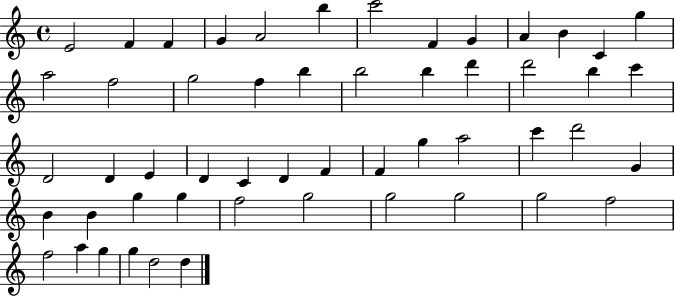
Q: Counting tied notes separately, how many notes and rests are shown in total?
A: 53